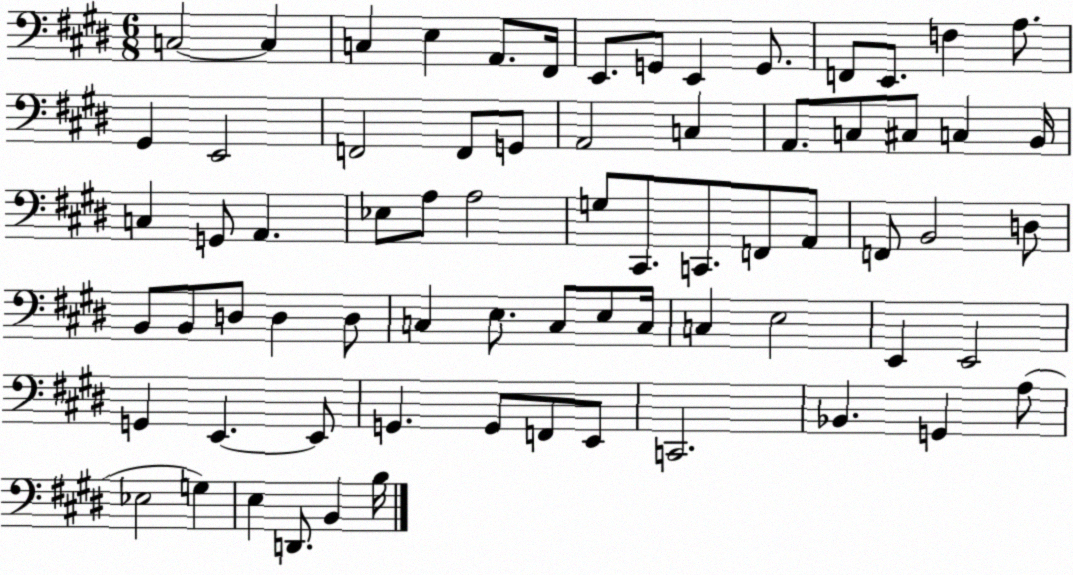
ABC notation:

X:1
T:
M:6/8
L:1/8
K:E clef=bass
=C,4- =C,2 | =C,2 E,2 A,,3/2 F,,/2 | E,,3/2 =G,, E,,2 =G,,3/2 | =F,, E,,3/2 =F,2 A,3/2 |
G,,2 E,,4 | =F,,4 =F,, =G,, | A,,4 =C,2 | A,,3/2 =C, ^C, =C,2 B,,/2 |
=C,2 =G,, A,,3 | _E, A, A,4 | =G, C,,3/2 =C,,3/2 =F,, A,, | =F,, B,,4 =D, |
B,, B,, =D, =D,2 =D, | =C,2 E,3/2 =C, E, =C,/2 | =C,2 E,4 | E,,2 E,,4 |
=G,,2 E,,3- E,, | =G,,3 =G,, =F,, E,, | =C,,6 | _B,,3 =G,,2 (A, |
_E,4 =G,2) | E,2 =D,,3/2 B,,2 B,/2 |]